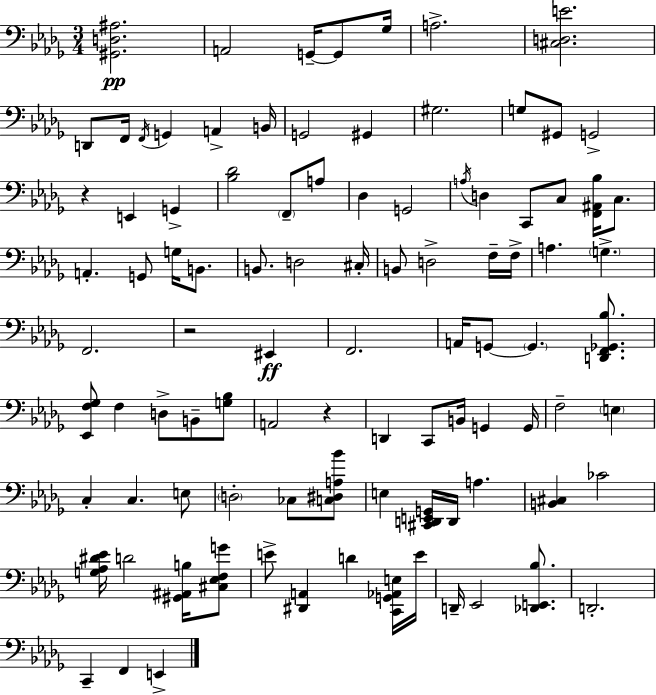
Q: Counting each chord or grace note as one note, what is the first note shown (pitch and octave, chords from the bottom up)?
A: [G#2,D3,A#3]